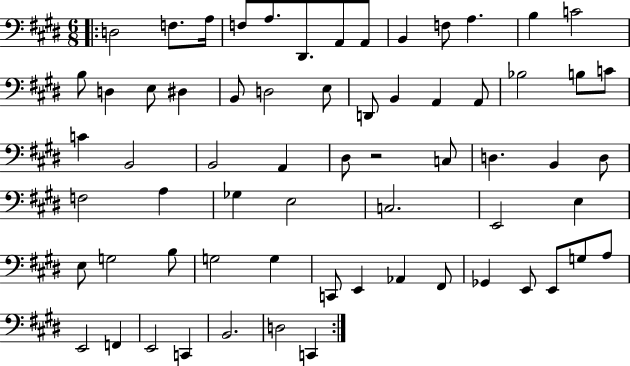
X:1
T:
M:6/8
L:1/8
K:E clef=bass
|: =D,4 =F,3/2 A,/2 | =F, A,3/2 D,,3/2 A,, A,, | B,,2 =F, A,3 | B,2 =C4 |
B, =D,2 E, ^D,2 | B,, =D,4 E, | =D,, B,,2 A,,2 A,, | _B,4 =B, =C |
=C2 B,,4 | B,,4 A,,2 | D, z4 =C, | =D,3 B,,2 =D, |
=F,4 A,2 | _G,2 E,4 | =C,6 | E,,4 E,2 |
E, =G,4 B, | =G,4 =G,2 | =C,, E,,2 _A,,2 F,, | _G,,2 E,, E,, =G, A, |
E,,4 =F,,2 | E,,4 =C,,2 | B,,6 | =D,4 =C,,2 :|